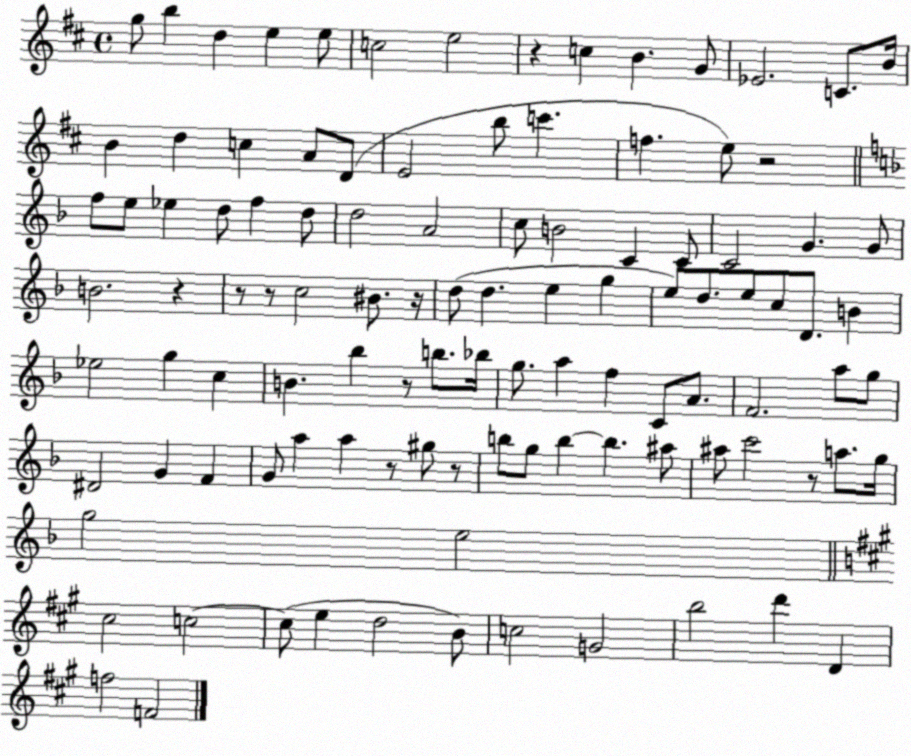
X:1
T:
M:C
L:1/8
K:D
g b2 d2 e2 e | =c4 e4 | z2 =c2 B3 G | _E6 =C3/2 B/2 |
B2 d2 =c2 A (D | E4 b =c'3 | =f3 e) z4 ||
K:F
f e _e2 d f2 d | d4 A4 | c =B4 C2 C | C4 G3 G |
=B6 z2 | z z c4 ^B3/2 z/2 | (d d3 e2 g2 | e) d3/2 e c D3/2 =B2 |
_e4 g2 c2 | =B3 _b2 z =b3/2 _b/2 | g3/2 a2 f2 C A3/2 | F6 a g |
^D4 G2 F2 | G a2 a2 z ^g z | =b g =b2- =b3 ^a | ^a c'4 z =a3/2 g/2 |
g4 e4 ||
K:A
c4 =c4- | (=c e2 d4 B) | =c4 =G4 | b4 d'2 D2 |
=f4 =F4 |]